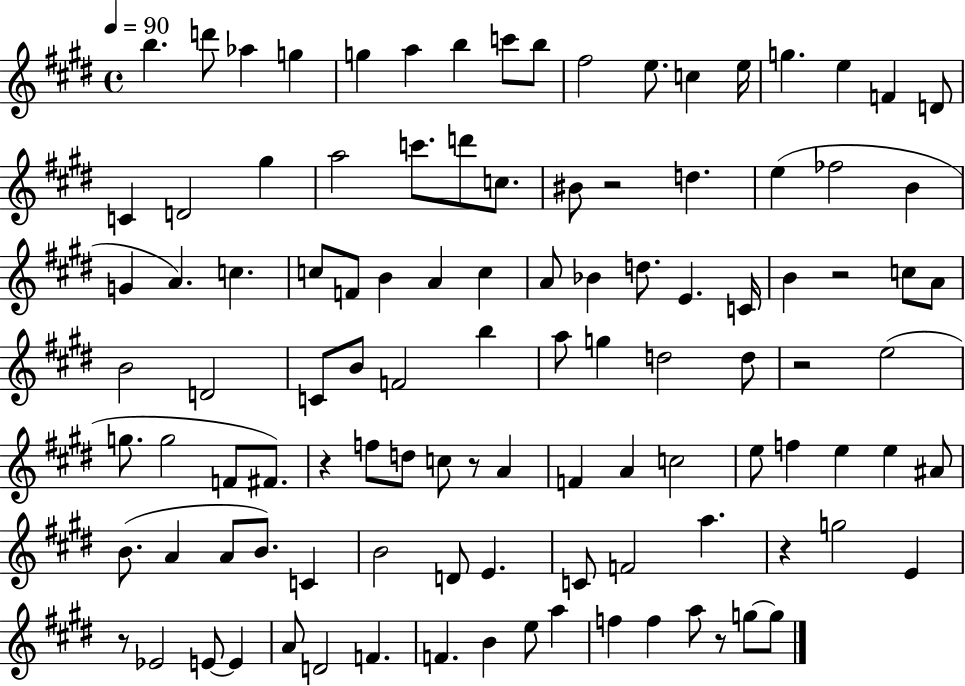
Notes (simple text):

B5/q. D6/e Ab5/q G5/q G5/q A5/q B5/q C6/e B5/e F#5/h E5/e. C5/q E5/s G5/q. E5/q F4/q D4/e C4/q D4/h G#5/q A5/h C6/e. D6/e C5/e. B#4/e R/h D5/q. E5/q Fb5/h B4/q G4/q A4/q. C5/q. C5/e F4/e B4/q A4/q C5/q A4/e Bb4/q D5/e. E4/q. C4/s B4/q R/h C5/e A4/e B4/h D4/h C4/e B4/e F4/h B5/q A5/e G5/q D5/h D5/e R/h E5/h G5/e. G5/h F4/e F#4/e. R/q F5/e D5/e C5/e R/e A4/q F4/q A4/q C5/h E5/e F5/q E5/q E5/q A#4/e B4/e. A4/q A4/e B4/e. C4/q B4/h D4/e E4/q. C4/e F4/h A5/q. R/q G5/h E4/q R/e Eb4/h E4/e E4/q A4/e D4/h F4/q. F4/q. B4/q E5/e A5/q F5/q F5/q A5/e R/e G5/e G5/e